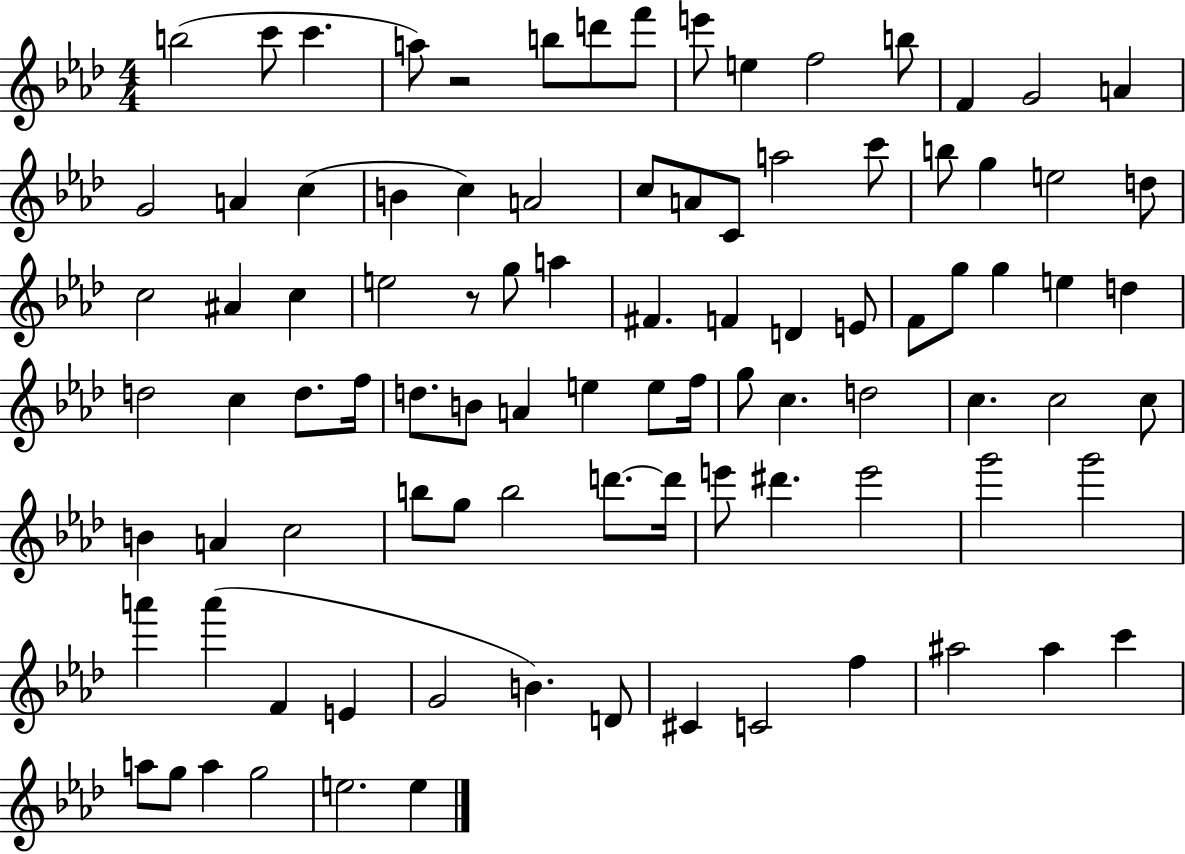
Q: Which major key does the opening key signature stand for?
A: Ab major